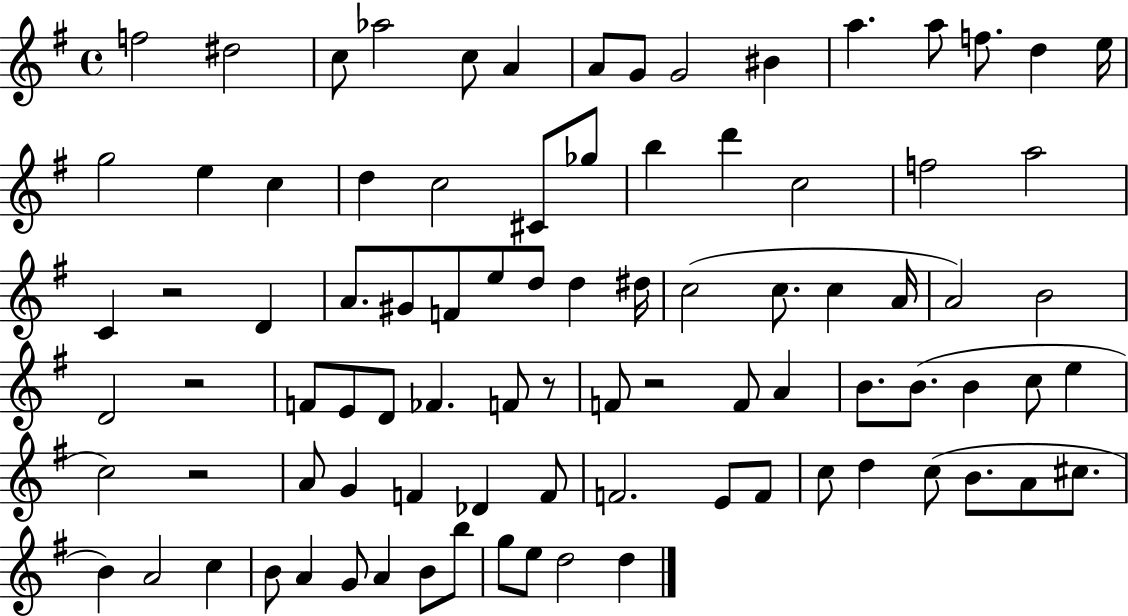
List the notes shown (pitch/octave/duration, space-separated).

F5/h D#5/h C5/e Ab5/h C5/e A4/q A4/e G4/e G4/h B#4/q A5/q. A5/e F5/e. D5/q E5/s G5/h E5/q C5/q D5/q C5/h C#4/e Gb5/e B5/q D6/q C5/h F5/h A5/h C4/q R/h D4/q A4/e. G#4/e F4/e E5/e D5/e D5/q D#5/s C5/h C5/e. C5/q A4/s A4/h B4/h D4/h R/h F4/e E4/e D4/e Fb4/q. F4/e R/e F4/e R/h F4/e A4/q B4/e. B4/e. B4/q C5/e E5/q C5/h R/h A4/e G4/q F4/q Db4/q F4/e F4/h. E4/e F4/e C5/e D5/q C5/e B4/e. A4/e C#5/e. B4/q A4/h C5/q B4/e A4/q G4/e A4/q B4/e B5/e G5/e E5/e D5/h D5/q